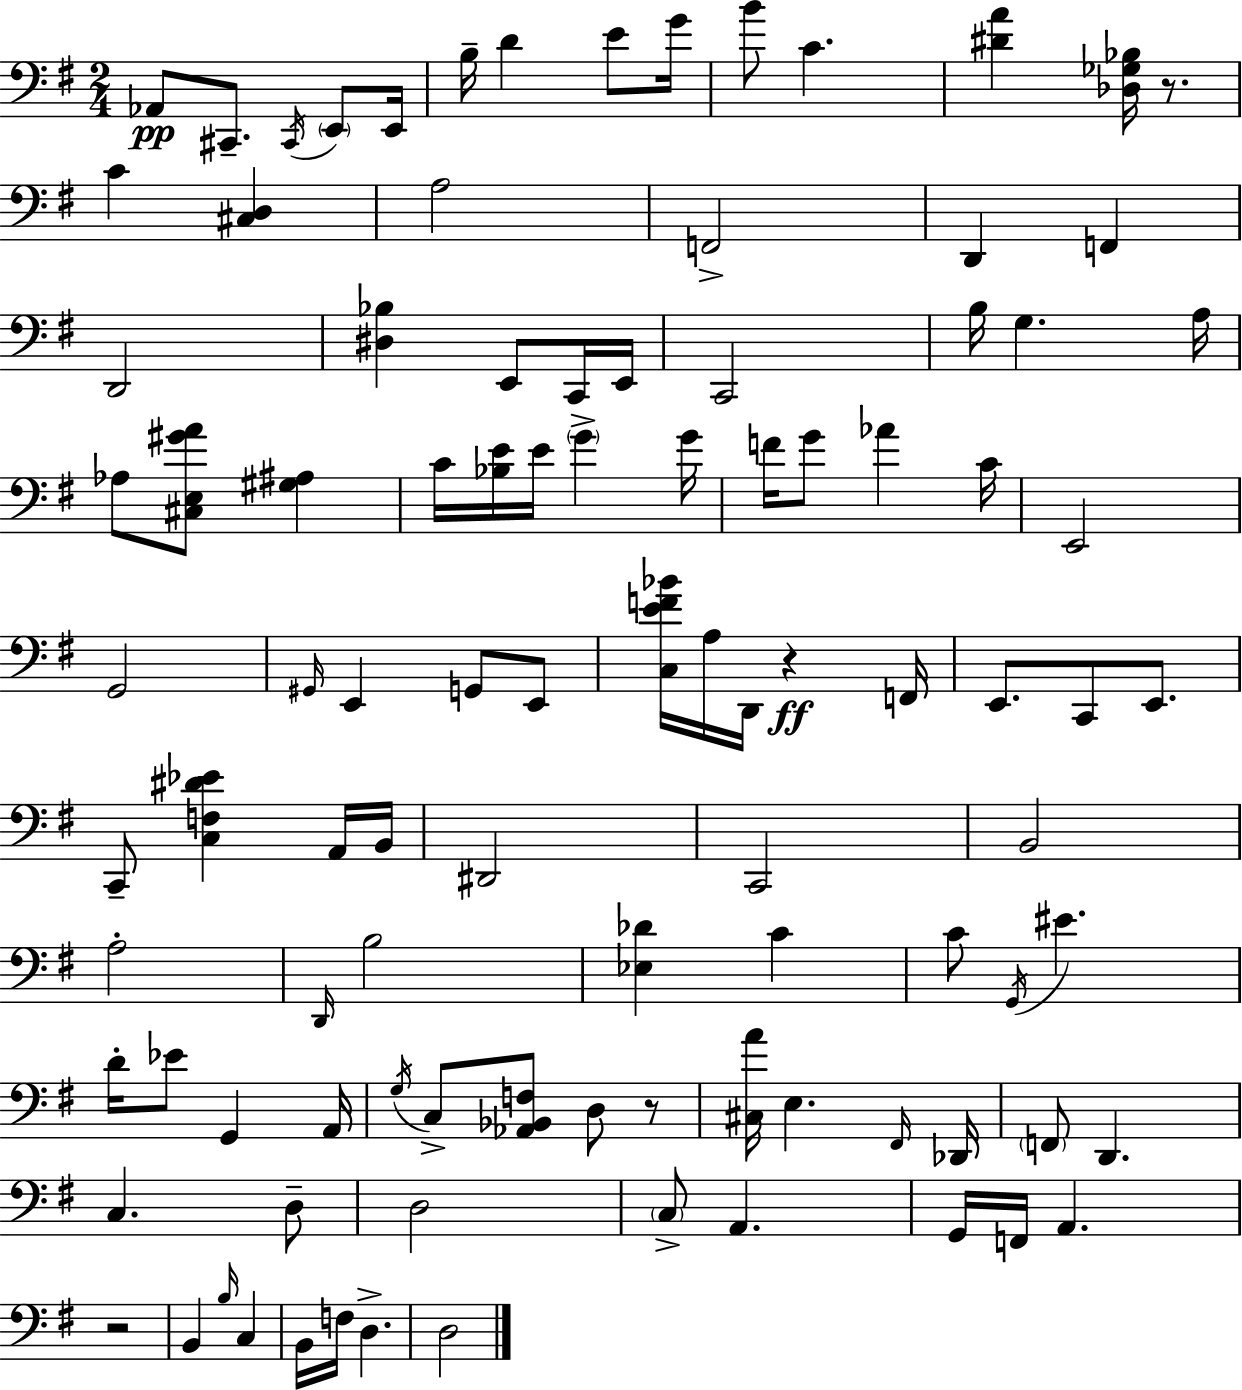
{
  \clef bass
  \numericTimeSignature
  \time 2/4
  \key e \minor
  aes,8\pp cis,8.-- \acciaccatura { cis,16 } \parenthesize e,8 e,16 | b16-- d'4 e'8 g'16 | b'8 c'4. | <dis' a'>4 <des ges bes>16 r8. | \break c'4 <cis d>4 | a2 | f,2-> | d,4 f,4 | \break d,2 | <dis bes>4 e,8 c,16 e,16 | c,2 | b16 g4. a16 | \break aes8 <cis e gis' a'>8 <gis ais>4 | c'16 <bes e'>16 e'16 \parenthesize g'4-> g'16 | f'16 g'8 aes'4 c'16 | e,2 | \break g,2 | \grace { gis,16 } e,4 g,8 e,8 | <c e' f' bes'>16 a16 d,16 r4\ff f,16 | e,8. c,8 e,8. | \break c,8-- <c f dis' ees'>4 a,16 b,16 | dis,2 | c,2 | b,2 | \break a2-. | \grace { d,16 } b2 | <ees des'>4 c'4 | c'8 \acciaccatura { g,16 } eis'4. | \break d'16-. ees'8 g,4 a,16 | \acciaccatura { g16 } c8-> <aes, bes, f>8 d8 r8 | <cis a'>16 e4. \grace { fis,16 } des,16 | \parenthesize f,8 d,4. | \break c4. d8-- | d2 | \parenthesize c8-> a,4. | g,16 f,16 a,4. | \break r2 | b,4 \grace { b16 } c4 | b,16 f16 d4.-> | d2 | \break \bar "|."
}